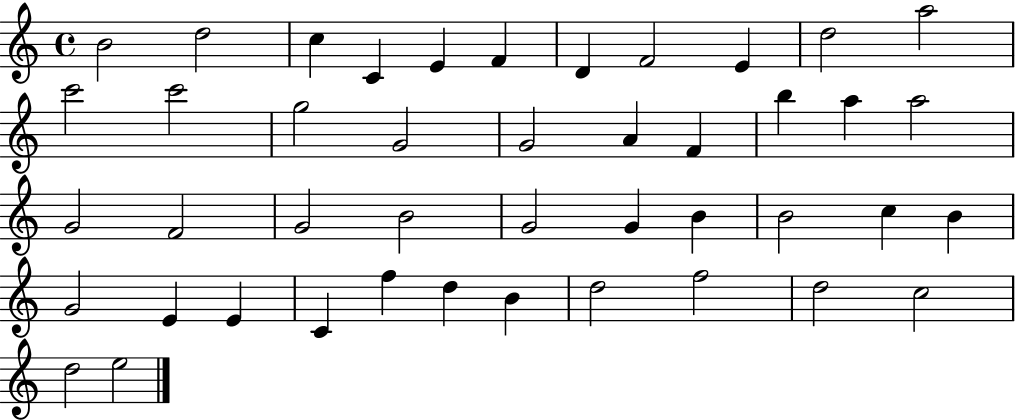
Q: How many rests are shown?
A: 0